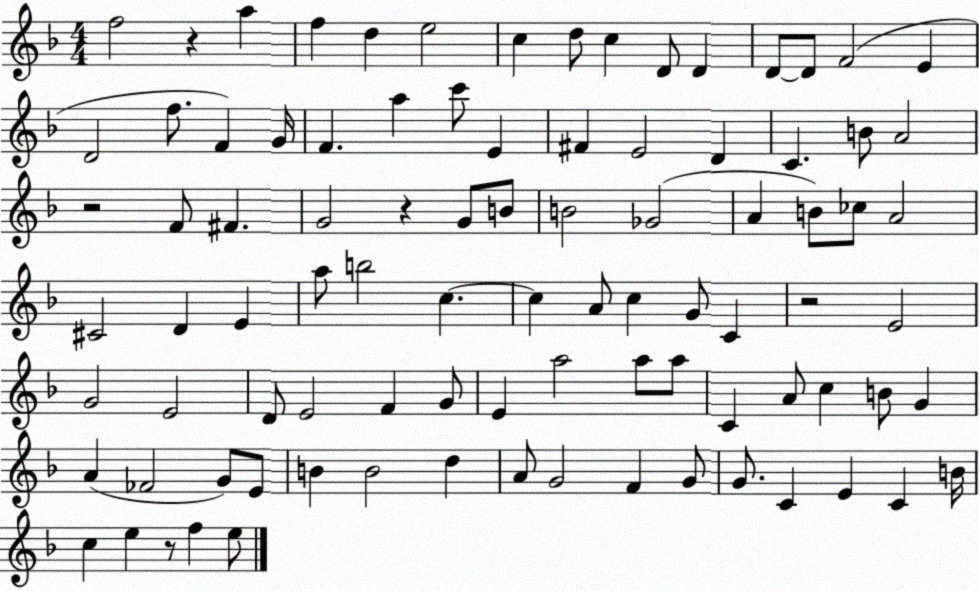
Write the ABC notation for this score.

X:1
T:
M:4/4
L:1/8
K:F
f4 z2 a2 | f2 d2 e4 | c2 d c2 D D2 | D- D (F4 E2 |
D4 f3/2 F2) G/2 | F3 a2 c' E2 | ^F2 E4 D2 | C3 =B A4 |
z4 F ^F3 | G4 z2 G =B | =B4 (_G4 | A2 =B) _c A4 |
^C4 D2 E2 | a =b4 c3- | c2 A c2 G C2 | z4 E4 |
G4 E4 | D E4 F2 G | E2 a4 a a | C2 A c2 =B G2 |
(A2 _F4 G) E | =B2 =B4 d2 | A G4 F2 G | G3/2 C2 E2 C2 =B/2 |
c2 e2 z f2 e |]